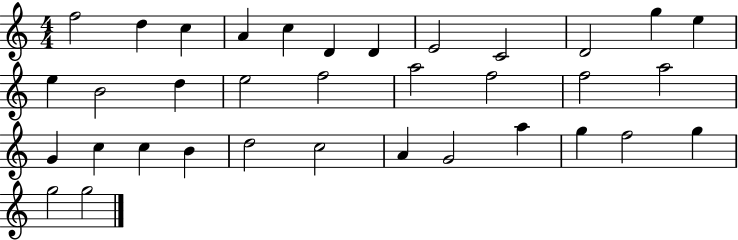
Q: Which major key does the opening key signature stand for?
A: C major